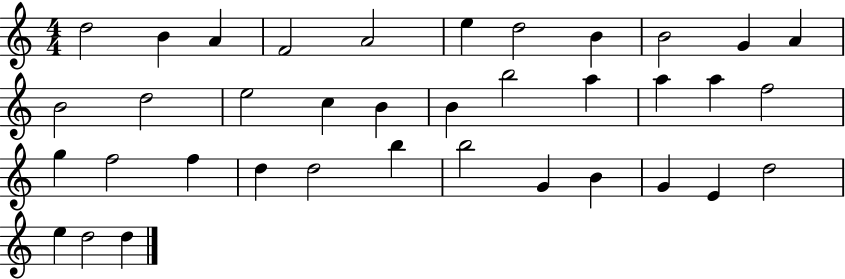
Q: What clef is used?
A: treble